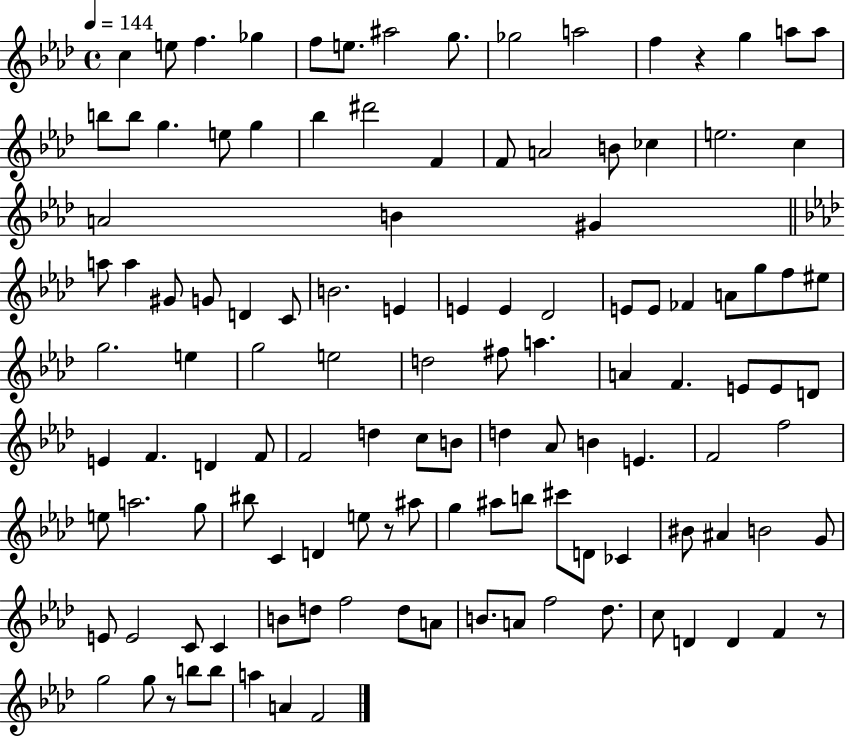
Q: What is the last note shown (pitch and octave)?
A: F4